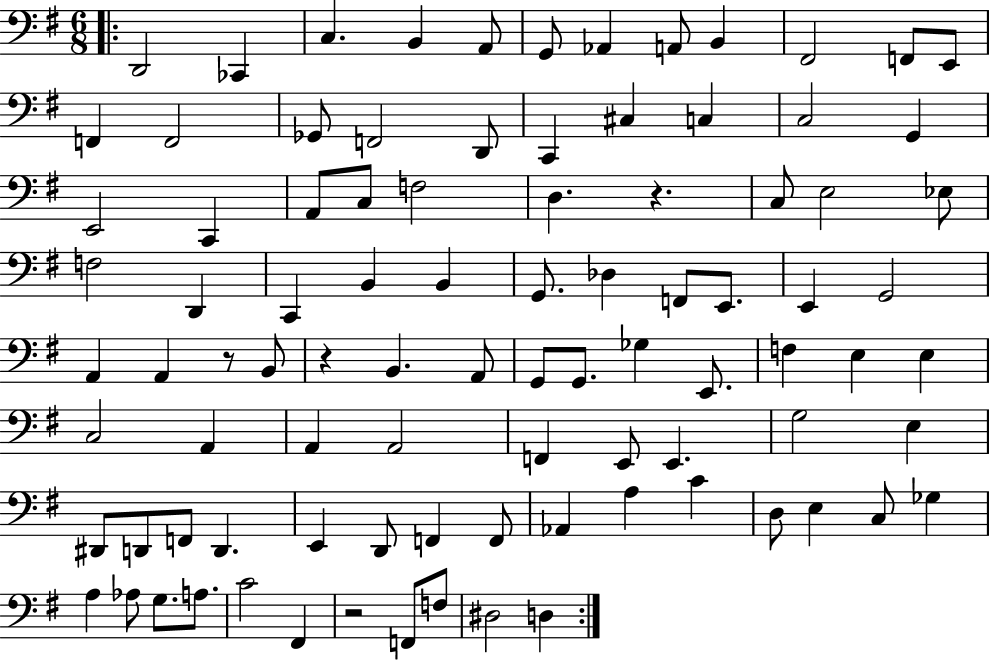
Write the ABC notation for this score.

X:1
T:
M:6/8
L:1/8
K:G clef=bass
|: D,,4 _C,,2 | C,3 B,,2 A,, | G,, _A,,2 =A,, B,,2 | F,,4 =F,, E,, |
=F,,2 =F,,4 | _G,, =F,,4 D,, | C,,2 ^C,2 =C,2 | C,4 G,,2 |
E,,4 C,,2 | A,, C, =F,4 | D,3 z3 | C, E,4 _E, |
=F,4 D,,2 | C,,2 B,,2 B,,2 | G,,3/2 _D,2 =F,, E,,3/2 | E,,2 G,,4 |
A,,2 A,,2 z B,, | z2 B,,3 A,, | G,, G,,3/2 _G,2 E,,3/2 | =F,2 E,2 E,2 |
C,4 A,,2 | A,,2 A,,4 | =F,,2 E,, E,,3 | G,4 E,2 |
^D,, =D,, =F,, =D,,3 | E,,2 D,, =F,,2 =F,, | _A,,2 =A,2 C2 | D, E,2 C, _G,2 |
A,2 _A, G,3/2 =A,3/2 | C4 F,,2 | z4 =F,, =F, | ^D,4 =D,2 :|